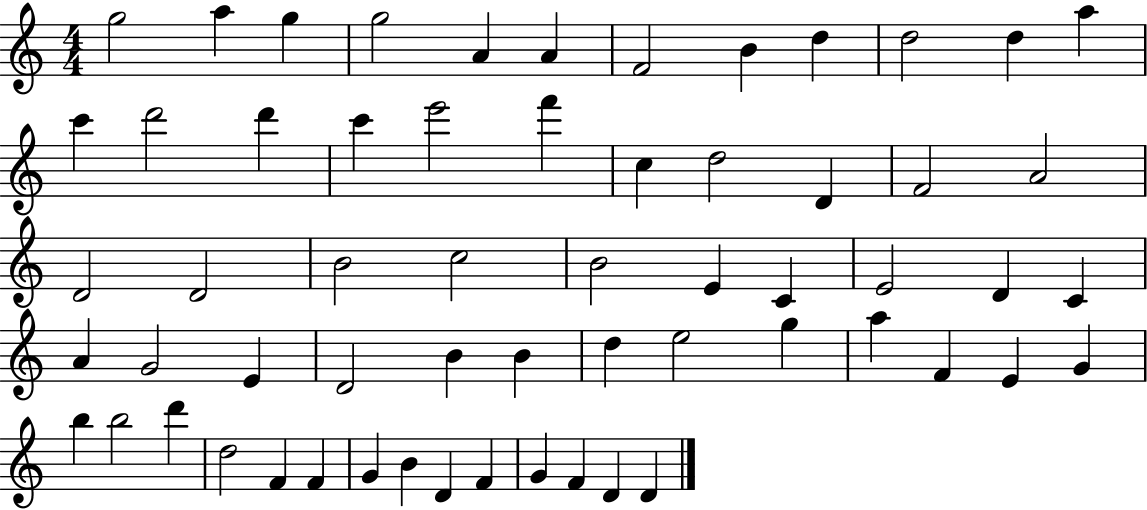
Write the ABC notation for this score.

X:1
T:
M:4/4
L:1/8
K:C
g4 a2 g2 | g4 A2 A2 | F4 B2 d2 | d4 d2 a2 |
c'2 d'4 d'2 | c'2 e'4 f'2 | c2 d4 D2 | F4 A4 |
D4 D4 | B4 c4 | B4 E2 C2 | E4 D2 C2 |
A2 G4 E2 | D4 B2 B2 | d2 e4 g2 | a2 F2 E2 G2 |
b2 b4 d'2 | d4 F2 F2 | G2 B2 D2 F2 | G2 F2 D2 D2 |]